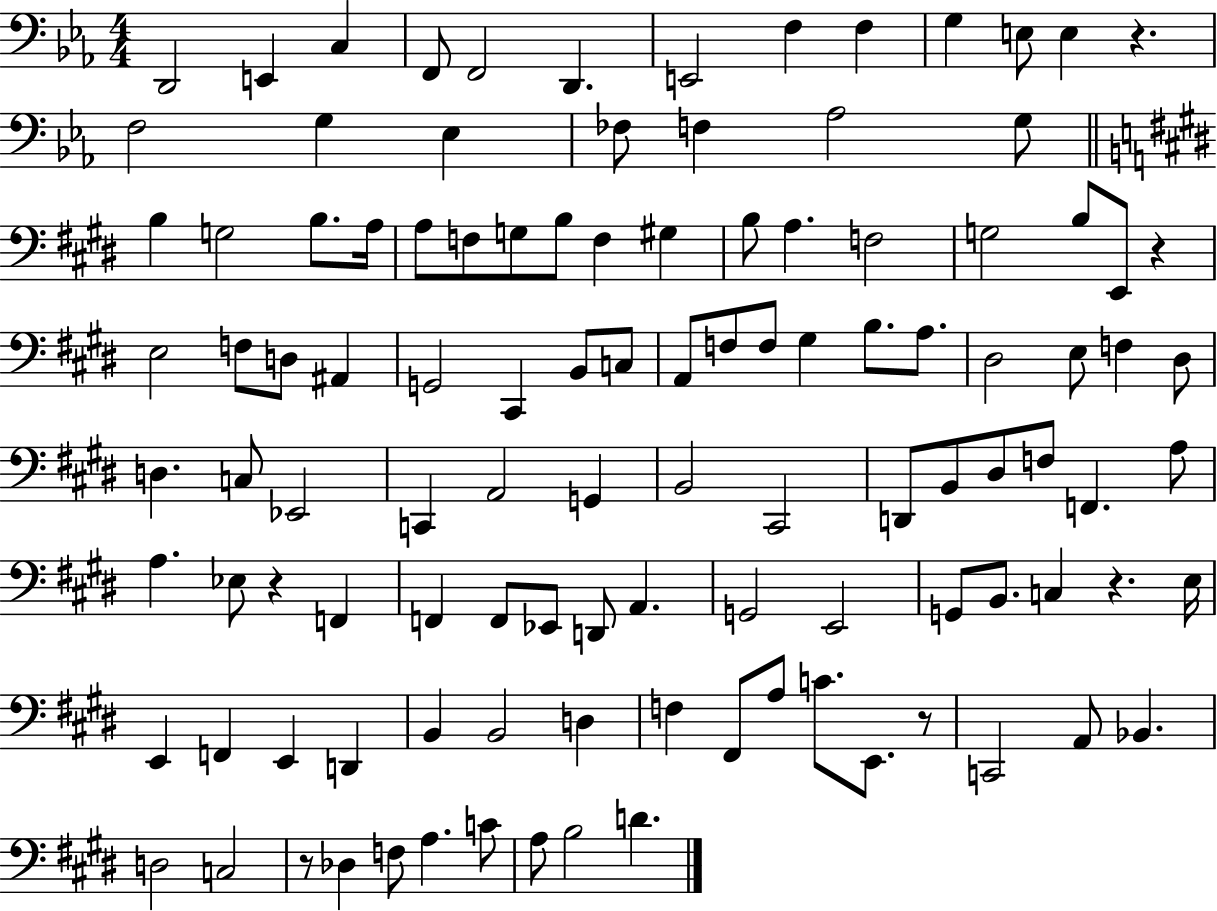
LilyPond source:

{
  \clef bass
  \numericTimeSignature
  \time 4/4
  \key ees \major
  d,2 e,4 c4 | f,8 f,2 d,4. | e,2 f4 f4 | g4 e8 e4 r4. | \break f2 g4 ees4 | fes8 f4 aes2 g8 | \bar "||" \break \key e \major b4 g2 b8. a16 | a8 f8 g8 b8 f4 gis4 | b8 a4. f2 | g2 b8 e,8 r4 | \break e2 f8 d8 ais,4 | g,2 cis,4 b,8 c8 | a,8 f8 f8 gis4 b8. a8. | dis2 e8 f4 dis8 | \break d4. c8 ees,2 | c,4 a,2 g,4 | b,2 cis,2 | d,8 b,8 dis8 f8 f,4. a8 | \break a4. ees8 r4 f,4 | f,4 f,8 ees,8 d,8 a,4. | g,2 e,2 | g,8 b,8. c4 r4. e16 | \break e,4 f,4 e,4 d,4 | b,4 b,2 d4 | f4 fis,8 a8 c'8. e,8. r8 | c,2 a,8 bes,4. | \break d2 c2 | r8 des4 f8 a4. c'8 | a8 b2 d'4. | \bar "|."
}